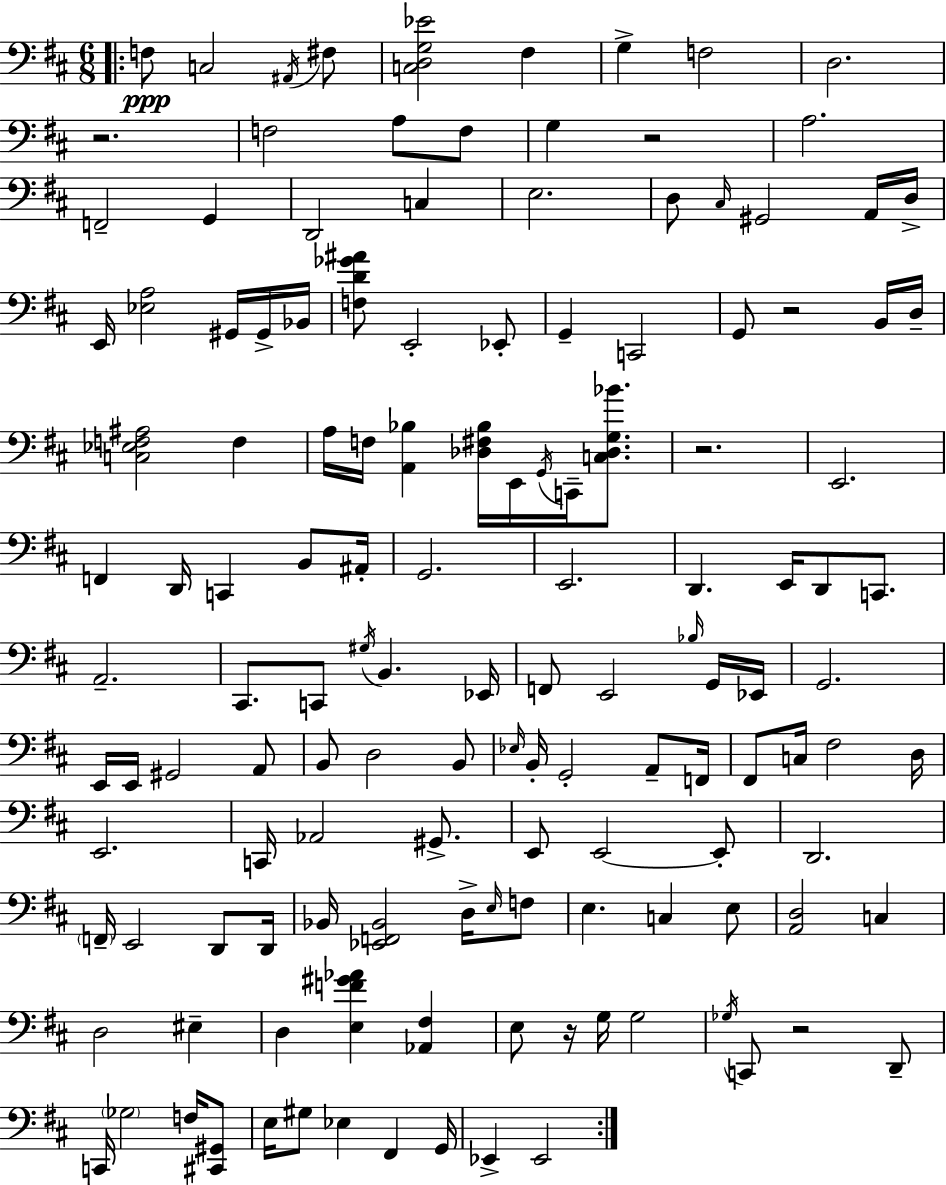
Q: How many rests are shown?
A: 6